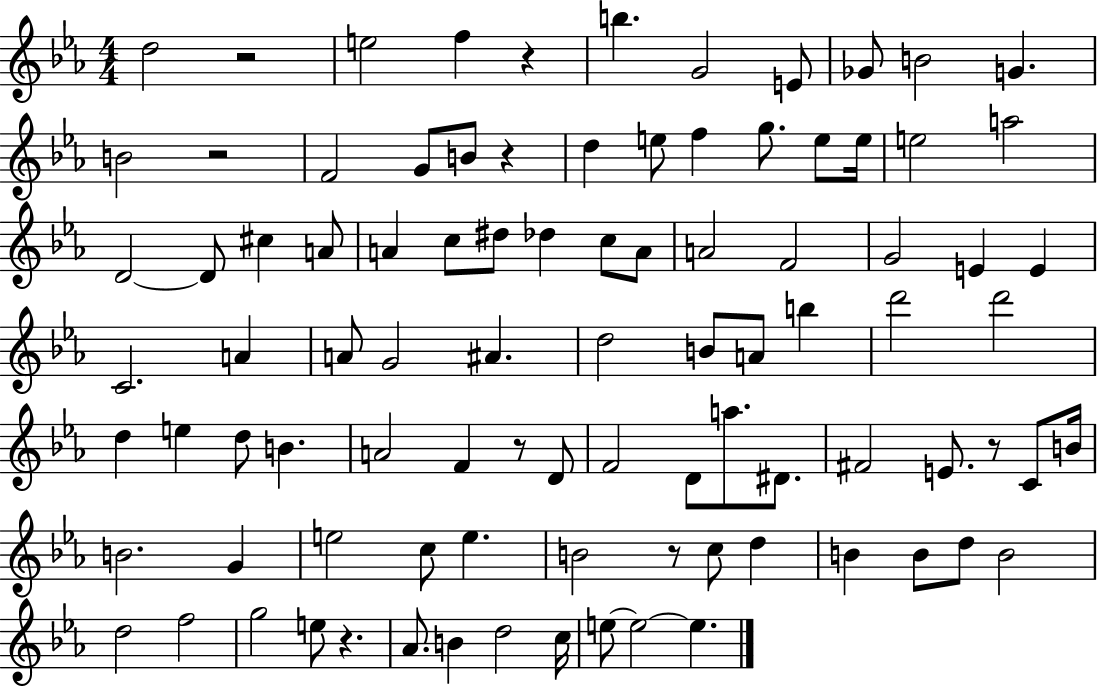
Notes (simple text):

D5/h R/h E5/h F5/q R/q B5/q. G4/h E4/e Gb4/e B4/h G4/q. B4/h R/h F4/h G4/e B4/e R/q D5/q E5/e F5/q G5/e. E5/e E5/s E5/h A5/h D4/h D4/e C#5/q A4/e A4/q C5/e D#5/e Db5/q C5/e A4/e A4/h F4/h G4/h E4/q E4/q C4/h. A4/q A4/e G4/h A#4/q. D5/h B4/e A4/e B5/q D6/h D6/h D5/q E5/q D5/e B4/q. A4/h F4/q R/e D4/e F4/h D4/e A5/e. D#4/e. F#4/h E4/e. R/e C4/e B4/s B4/h. G4/q E5/h C5/e E5/q. B4/h R/e C5/e D5/q B4/q B4/e D5/e B4/h D5/h F5/h G5/h E5/e R/q. Ab4/e. B4/q D5/h C5/s E5/e E5/h E5/q.